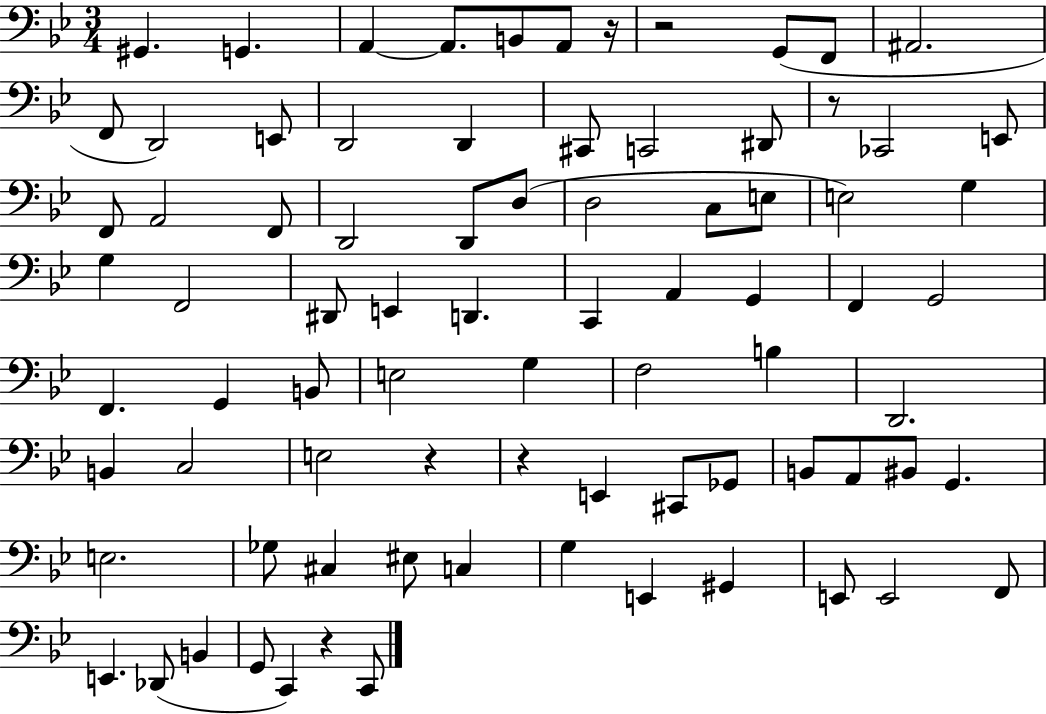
{
  \clef bass
  \numericTimeSignature
  \time 3/4
  \key bes \major
  gis,4. g,4. | a,4~ a,8. b,8 a,8 r16 | r2 g,8( f,8 | ais,2. | \break f,8 d,2) e,8 | d,2 d,4 | cis,8 c,2 dis,8 | r8 ces,2 e,8 | \break f,8 a,2 f,8 | d,2 d,8 d8( | d2 c8 e8 | e2) g4 | \break g4 f,2 | dis,8 e,4 d,4. | c,4 a,4 g,4 | f,4 g,2 | \break f,4. g,4 b,8 | e2 g4 | f2 b4 | d,2. | \break b,4 c2 | e2 r4 | r4 e,4 cis,8 ges,8 | b,8 a,8 bis,8 g,4. | \break e2. | ges8 cis4 eis8 c4 | g4 e,4 gis,4 | e,8 e,2 f,8 | \break e,4. des,8( b,4 | g,8 c,4) r4 c,8 | \bar "|."
}